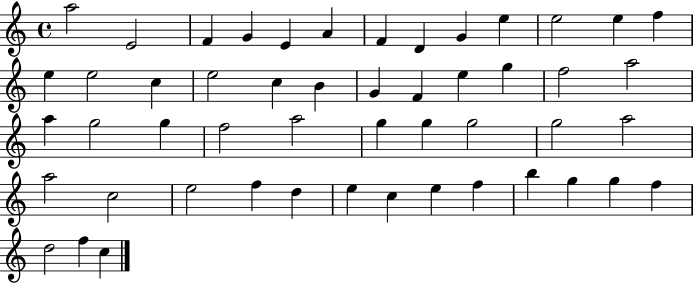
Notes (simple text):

A5/h E4/h F4/q G4/q E4/q A4/q F4/q D4/q G4/q E5/q E5/h E5/q F5/q E5/q E5/h C5/q E5/h C5/q B4/q G4/q F4/q E5/q G5/q F5/h A5/h A5/q G5/h G5/q F5/h A5/h G5/q G5/q G5/h G5/h A5/h A5/h C5/h E5/h F5/q D5/q E5/q C5/q E5/q F5/q B5/q G5/q G5/q F5/q D5/h F5/q C5/q